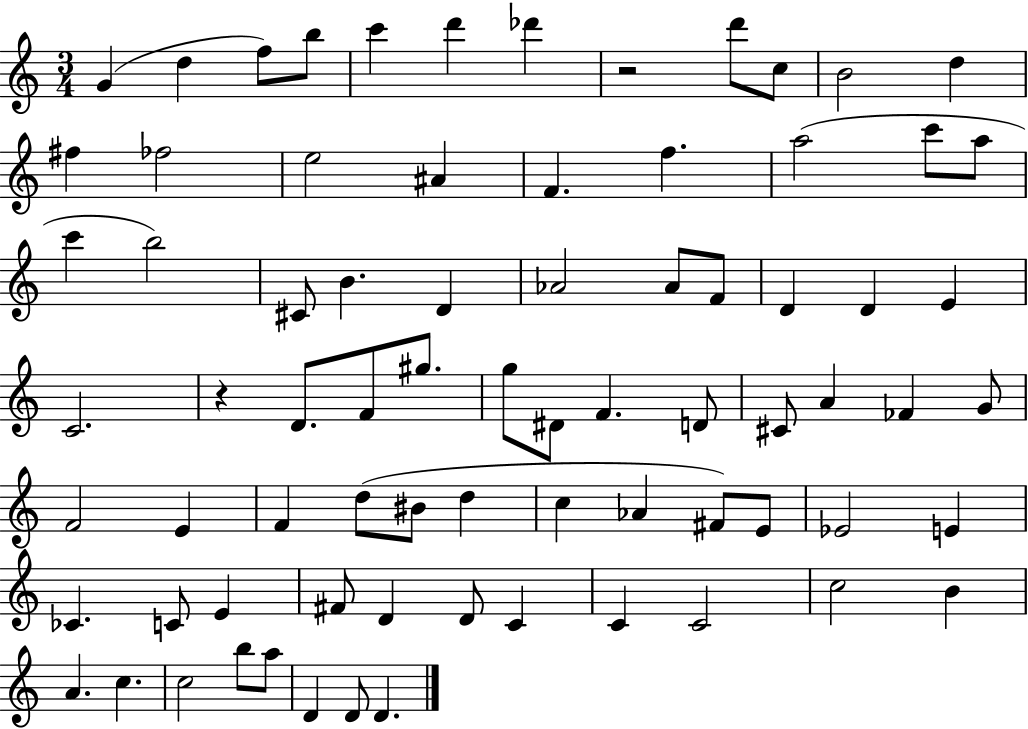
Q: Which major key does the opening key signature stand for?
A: C major